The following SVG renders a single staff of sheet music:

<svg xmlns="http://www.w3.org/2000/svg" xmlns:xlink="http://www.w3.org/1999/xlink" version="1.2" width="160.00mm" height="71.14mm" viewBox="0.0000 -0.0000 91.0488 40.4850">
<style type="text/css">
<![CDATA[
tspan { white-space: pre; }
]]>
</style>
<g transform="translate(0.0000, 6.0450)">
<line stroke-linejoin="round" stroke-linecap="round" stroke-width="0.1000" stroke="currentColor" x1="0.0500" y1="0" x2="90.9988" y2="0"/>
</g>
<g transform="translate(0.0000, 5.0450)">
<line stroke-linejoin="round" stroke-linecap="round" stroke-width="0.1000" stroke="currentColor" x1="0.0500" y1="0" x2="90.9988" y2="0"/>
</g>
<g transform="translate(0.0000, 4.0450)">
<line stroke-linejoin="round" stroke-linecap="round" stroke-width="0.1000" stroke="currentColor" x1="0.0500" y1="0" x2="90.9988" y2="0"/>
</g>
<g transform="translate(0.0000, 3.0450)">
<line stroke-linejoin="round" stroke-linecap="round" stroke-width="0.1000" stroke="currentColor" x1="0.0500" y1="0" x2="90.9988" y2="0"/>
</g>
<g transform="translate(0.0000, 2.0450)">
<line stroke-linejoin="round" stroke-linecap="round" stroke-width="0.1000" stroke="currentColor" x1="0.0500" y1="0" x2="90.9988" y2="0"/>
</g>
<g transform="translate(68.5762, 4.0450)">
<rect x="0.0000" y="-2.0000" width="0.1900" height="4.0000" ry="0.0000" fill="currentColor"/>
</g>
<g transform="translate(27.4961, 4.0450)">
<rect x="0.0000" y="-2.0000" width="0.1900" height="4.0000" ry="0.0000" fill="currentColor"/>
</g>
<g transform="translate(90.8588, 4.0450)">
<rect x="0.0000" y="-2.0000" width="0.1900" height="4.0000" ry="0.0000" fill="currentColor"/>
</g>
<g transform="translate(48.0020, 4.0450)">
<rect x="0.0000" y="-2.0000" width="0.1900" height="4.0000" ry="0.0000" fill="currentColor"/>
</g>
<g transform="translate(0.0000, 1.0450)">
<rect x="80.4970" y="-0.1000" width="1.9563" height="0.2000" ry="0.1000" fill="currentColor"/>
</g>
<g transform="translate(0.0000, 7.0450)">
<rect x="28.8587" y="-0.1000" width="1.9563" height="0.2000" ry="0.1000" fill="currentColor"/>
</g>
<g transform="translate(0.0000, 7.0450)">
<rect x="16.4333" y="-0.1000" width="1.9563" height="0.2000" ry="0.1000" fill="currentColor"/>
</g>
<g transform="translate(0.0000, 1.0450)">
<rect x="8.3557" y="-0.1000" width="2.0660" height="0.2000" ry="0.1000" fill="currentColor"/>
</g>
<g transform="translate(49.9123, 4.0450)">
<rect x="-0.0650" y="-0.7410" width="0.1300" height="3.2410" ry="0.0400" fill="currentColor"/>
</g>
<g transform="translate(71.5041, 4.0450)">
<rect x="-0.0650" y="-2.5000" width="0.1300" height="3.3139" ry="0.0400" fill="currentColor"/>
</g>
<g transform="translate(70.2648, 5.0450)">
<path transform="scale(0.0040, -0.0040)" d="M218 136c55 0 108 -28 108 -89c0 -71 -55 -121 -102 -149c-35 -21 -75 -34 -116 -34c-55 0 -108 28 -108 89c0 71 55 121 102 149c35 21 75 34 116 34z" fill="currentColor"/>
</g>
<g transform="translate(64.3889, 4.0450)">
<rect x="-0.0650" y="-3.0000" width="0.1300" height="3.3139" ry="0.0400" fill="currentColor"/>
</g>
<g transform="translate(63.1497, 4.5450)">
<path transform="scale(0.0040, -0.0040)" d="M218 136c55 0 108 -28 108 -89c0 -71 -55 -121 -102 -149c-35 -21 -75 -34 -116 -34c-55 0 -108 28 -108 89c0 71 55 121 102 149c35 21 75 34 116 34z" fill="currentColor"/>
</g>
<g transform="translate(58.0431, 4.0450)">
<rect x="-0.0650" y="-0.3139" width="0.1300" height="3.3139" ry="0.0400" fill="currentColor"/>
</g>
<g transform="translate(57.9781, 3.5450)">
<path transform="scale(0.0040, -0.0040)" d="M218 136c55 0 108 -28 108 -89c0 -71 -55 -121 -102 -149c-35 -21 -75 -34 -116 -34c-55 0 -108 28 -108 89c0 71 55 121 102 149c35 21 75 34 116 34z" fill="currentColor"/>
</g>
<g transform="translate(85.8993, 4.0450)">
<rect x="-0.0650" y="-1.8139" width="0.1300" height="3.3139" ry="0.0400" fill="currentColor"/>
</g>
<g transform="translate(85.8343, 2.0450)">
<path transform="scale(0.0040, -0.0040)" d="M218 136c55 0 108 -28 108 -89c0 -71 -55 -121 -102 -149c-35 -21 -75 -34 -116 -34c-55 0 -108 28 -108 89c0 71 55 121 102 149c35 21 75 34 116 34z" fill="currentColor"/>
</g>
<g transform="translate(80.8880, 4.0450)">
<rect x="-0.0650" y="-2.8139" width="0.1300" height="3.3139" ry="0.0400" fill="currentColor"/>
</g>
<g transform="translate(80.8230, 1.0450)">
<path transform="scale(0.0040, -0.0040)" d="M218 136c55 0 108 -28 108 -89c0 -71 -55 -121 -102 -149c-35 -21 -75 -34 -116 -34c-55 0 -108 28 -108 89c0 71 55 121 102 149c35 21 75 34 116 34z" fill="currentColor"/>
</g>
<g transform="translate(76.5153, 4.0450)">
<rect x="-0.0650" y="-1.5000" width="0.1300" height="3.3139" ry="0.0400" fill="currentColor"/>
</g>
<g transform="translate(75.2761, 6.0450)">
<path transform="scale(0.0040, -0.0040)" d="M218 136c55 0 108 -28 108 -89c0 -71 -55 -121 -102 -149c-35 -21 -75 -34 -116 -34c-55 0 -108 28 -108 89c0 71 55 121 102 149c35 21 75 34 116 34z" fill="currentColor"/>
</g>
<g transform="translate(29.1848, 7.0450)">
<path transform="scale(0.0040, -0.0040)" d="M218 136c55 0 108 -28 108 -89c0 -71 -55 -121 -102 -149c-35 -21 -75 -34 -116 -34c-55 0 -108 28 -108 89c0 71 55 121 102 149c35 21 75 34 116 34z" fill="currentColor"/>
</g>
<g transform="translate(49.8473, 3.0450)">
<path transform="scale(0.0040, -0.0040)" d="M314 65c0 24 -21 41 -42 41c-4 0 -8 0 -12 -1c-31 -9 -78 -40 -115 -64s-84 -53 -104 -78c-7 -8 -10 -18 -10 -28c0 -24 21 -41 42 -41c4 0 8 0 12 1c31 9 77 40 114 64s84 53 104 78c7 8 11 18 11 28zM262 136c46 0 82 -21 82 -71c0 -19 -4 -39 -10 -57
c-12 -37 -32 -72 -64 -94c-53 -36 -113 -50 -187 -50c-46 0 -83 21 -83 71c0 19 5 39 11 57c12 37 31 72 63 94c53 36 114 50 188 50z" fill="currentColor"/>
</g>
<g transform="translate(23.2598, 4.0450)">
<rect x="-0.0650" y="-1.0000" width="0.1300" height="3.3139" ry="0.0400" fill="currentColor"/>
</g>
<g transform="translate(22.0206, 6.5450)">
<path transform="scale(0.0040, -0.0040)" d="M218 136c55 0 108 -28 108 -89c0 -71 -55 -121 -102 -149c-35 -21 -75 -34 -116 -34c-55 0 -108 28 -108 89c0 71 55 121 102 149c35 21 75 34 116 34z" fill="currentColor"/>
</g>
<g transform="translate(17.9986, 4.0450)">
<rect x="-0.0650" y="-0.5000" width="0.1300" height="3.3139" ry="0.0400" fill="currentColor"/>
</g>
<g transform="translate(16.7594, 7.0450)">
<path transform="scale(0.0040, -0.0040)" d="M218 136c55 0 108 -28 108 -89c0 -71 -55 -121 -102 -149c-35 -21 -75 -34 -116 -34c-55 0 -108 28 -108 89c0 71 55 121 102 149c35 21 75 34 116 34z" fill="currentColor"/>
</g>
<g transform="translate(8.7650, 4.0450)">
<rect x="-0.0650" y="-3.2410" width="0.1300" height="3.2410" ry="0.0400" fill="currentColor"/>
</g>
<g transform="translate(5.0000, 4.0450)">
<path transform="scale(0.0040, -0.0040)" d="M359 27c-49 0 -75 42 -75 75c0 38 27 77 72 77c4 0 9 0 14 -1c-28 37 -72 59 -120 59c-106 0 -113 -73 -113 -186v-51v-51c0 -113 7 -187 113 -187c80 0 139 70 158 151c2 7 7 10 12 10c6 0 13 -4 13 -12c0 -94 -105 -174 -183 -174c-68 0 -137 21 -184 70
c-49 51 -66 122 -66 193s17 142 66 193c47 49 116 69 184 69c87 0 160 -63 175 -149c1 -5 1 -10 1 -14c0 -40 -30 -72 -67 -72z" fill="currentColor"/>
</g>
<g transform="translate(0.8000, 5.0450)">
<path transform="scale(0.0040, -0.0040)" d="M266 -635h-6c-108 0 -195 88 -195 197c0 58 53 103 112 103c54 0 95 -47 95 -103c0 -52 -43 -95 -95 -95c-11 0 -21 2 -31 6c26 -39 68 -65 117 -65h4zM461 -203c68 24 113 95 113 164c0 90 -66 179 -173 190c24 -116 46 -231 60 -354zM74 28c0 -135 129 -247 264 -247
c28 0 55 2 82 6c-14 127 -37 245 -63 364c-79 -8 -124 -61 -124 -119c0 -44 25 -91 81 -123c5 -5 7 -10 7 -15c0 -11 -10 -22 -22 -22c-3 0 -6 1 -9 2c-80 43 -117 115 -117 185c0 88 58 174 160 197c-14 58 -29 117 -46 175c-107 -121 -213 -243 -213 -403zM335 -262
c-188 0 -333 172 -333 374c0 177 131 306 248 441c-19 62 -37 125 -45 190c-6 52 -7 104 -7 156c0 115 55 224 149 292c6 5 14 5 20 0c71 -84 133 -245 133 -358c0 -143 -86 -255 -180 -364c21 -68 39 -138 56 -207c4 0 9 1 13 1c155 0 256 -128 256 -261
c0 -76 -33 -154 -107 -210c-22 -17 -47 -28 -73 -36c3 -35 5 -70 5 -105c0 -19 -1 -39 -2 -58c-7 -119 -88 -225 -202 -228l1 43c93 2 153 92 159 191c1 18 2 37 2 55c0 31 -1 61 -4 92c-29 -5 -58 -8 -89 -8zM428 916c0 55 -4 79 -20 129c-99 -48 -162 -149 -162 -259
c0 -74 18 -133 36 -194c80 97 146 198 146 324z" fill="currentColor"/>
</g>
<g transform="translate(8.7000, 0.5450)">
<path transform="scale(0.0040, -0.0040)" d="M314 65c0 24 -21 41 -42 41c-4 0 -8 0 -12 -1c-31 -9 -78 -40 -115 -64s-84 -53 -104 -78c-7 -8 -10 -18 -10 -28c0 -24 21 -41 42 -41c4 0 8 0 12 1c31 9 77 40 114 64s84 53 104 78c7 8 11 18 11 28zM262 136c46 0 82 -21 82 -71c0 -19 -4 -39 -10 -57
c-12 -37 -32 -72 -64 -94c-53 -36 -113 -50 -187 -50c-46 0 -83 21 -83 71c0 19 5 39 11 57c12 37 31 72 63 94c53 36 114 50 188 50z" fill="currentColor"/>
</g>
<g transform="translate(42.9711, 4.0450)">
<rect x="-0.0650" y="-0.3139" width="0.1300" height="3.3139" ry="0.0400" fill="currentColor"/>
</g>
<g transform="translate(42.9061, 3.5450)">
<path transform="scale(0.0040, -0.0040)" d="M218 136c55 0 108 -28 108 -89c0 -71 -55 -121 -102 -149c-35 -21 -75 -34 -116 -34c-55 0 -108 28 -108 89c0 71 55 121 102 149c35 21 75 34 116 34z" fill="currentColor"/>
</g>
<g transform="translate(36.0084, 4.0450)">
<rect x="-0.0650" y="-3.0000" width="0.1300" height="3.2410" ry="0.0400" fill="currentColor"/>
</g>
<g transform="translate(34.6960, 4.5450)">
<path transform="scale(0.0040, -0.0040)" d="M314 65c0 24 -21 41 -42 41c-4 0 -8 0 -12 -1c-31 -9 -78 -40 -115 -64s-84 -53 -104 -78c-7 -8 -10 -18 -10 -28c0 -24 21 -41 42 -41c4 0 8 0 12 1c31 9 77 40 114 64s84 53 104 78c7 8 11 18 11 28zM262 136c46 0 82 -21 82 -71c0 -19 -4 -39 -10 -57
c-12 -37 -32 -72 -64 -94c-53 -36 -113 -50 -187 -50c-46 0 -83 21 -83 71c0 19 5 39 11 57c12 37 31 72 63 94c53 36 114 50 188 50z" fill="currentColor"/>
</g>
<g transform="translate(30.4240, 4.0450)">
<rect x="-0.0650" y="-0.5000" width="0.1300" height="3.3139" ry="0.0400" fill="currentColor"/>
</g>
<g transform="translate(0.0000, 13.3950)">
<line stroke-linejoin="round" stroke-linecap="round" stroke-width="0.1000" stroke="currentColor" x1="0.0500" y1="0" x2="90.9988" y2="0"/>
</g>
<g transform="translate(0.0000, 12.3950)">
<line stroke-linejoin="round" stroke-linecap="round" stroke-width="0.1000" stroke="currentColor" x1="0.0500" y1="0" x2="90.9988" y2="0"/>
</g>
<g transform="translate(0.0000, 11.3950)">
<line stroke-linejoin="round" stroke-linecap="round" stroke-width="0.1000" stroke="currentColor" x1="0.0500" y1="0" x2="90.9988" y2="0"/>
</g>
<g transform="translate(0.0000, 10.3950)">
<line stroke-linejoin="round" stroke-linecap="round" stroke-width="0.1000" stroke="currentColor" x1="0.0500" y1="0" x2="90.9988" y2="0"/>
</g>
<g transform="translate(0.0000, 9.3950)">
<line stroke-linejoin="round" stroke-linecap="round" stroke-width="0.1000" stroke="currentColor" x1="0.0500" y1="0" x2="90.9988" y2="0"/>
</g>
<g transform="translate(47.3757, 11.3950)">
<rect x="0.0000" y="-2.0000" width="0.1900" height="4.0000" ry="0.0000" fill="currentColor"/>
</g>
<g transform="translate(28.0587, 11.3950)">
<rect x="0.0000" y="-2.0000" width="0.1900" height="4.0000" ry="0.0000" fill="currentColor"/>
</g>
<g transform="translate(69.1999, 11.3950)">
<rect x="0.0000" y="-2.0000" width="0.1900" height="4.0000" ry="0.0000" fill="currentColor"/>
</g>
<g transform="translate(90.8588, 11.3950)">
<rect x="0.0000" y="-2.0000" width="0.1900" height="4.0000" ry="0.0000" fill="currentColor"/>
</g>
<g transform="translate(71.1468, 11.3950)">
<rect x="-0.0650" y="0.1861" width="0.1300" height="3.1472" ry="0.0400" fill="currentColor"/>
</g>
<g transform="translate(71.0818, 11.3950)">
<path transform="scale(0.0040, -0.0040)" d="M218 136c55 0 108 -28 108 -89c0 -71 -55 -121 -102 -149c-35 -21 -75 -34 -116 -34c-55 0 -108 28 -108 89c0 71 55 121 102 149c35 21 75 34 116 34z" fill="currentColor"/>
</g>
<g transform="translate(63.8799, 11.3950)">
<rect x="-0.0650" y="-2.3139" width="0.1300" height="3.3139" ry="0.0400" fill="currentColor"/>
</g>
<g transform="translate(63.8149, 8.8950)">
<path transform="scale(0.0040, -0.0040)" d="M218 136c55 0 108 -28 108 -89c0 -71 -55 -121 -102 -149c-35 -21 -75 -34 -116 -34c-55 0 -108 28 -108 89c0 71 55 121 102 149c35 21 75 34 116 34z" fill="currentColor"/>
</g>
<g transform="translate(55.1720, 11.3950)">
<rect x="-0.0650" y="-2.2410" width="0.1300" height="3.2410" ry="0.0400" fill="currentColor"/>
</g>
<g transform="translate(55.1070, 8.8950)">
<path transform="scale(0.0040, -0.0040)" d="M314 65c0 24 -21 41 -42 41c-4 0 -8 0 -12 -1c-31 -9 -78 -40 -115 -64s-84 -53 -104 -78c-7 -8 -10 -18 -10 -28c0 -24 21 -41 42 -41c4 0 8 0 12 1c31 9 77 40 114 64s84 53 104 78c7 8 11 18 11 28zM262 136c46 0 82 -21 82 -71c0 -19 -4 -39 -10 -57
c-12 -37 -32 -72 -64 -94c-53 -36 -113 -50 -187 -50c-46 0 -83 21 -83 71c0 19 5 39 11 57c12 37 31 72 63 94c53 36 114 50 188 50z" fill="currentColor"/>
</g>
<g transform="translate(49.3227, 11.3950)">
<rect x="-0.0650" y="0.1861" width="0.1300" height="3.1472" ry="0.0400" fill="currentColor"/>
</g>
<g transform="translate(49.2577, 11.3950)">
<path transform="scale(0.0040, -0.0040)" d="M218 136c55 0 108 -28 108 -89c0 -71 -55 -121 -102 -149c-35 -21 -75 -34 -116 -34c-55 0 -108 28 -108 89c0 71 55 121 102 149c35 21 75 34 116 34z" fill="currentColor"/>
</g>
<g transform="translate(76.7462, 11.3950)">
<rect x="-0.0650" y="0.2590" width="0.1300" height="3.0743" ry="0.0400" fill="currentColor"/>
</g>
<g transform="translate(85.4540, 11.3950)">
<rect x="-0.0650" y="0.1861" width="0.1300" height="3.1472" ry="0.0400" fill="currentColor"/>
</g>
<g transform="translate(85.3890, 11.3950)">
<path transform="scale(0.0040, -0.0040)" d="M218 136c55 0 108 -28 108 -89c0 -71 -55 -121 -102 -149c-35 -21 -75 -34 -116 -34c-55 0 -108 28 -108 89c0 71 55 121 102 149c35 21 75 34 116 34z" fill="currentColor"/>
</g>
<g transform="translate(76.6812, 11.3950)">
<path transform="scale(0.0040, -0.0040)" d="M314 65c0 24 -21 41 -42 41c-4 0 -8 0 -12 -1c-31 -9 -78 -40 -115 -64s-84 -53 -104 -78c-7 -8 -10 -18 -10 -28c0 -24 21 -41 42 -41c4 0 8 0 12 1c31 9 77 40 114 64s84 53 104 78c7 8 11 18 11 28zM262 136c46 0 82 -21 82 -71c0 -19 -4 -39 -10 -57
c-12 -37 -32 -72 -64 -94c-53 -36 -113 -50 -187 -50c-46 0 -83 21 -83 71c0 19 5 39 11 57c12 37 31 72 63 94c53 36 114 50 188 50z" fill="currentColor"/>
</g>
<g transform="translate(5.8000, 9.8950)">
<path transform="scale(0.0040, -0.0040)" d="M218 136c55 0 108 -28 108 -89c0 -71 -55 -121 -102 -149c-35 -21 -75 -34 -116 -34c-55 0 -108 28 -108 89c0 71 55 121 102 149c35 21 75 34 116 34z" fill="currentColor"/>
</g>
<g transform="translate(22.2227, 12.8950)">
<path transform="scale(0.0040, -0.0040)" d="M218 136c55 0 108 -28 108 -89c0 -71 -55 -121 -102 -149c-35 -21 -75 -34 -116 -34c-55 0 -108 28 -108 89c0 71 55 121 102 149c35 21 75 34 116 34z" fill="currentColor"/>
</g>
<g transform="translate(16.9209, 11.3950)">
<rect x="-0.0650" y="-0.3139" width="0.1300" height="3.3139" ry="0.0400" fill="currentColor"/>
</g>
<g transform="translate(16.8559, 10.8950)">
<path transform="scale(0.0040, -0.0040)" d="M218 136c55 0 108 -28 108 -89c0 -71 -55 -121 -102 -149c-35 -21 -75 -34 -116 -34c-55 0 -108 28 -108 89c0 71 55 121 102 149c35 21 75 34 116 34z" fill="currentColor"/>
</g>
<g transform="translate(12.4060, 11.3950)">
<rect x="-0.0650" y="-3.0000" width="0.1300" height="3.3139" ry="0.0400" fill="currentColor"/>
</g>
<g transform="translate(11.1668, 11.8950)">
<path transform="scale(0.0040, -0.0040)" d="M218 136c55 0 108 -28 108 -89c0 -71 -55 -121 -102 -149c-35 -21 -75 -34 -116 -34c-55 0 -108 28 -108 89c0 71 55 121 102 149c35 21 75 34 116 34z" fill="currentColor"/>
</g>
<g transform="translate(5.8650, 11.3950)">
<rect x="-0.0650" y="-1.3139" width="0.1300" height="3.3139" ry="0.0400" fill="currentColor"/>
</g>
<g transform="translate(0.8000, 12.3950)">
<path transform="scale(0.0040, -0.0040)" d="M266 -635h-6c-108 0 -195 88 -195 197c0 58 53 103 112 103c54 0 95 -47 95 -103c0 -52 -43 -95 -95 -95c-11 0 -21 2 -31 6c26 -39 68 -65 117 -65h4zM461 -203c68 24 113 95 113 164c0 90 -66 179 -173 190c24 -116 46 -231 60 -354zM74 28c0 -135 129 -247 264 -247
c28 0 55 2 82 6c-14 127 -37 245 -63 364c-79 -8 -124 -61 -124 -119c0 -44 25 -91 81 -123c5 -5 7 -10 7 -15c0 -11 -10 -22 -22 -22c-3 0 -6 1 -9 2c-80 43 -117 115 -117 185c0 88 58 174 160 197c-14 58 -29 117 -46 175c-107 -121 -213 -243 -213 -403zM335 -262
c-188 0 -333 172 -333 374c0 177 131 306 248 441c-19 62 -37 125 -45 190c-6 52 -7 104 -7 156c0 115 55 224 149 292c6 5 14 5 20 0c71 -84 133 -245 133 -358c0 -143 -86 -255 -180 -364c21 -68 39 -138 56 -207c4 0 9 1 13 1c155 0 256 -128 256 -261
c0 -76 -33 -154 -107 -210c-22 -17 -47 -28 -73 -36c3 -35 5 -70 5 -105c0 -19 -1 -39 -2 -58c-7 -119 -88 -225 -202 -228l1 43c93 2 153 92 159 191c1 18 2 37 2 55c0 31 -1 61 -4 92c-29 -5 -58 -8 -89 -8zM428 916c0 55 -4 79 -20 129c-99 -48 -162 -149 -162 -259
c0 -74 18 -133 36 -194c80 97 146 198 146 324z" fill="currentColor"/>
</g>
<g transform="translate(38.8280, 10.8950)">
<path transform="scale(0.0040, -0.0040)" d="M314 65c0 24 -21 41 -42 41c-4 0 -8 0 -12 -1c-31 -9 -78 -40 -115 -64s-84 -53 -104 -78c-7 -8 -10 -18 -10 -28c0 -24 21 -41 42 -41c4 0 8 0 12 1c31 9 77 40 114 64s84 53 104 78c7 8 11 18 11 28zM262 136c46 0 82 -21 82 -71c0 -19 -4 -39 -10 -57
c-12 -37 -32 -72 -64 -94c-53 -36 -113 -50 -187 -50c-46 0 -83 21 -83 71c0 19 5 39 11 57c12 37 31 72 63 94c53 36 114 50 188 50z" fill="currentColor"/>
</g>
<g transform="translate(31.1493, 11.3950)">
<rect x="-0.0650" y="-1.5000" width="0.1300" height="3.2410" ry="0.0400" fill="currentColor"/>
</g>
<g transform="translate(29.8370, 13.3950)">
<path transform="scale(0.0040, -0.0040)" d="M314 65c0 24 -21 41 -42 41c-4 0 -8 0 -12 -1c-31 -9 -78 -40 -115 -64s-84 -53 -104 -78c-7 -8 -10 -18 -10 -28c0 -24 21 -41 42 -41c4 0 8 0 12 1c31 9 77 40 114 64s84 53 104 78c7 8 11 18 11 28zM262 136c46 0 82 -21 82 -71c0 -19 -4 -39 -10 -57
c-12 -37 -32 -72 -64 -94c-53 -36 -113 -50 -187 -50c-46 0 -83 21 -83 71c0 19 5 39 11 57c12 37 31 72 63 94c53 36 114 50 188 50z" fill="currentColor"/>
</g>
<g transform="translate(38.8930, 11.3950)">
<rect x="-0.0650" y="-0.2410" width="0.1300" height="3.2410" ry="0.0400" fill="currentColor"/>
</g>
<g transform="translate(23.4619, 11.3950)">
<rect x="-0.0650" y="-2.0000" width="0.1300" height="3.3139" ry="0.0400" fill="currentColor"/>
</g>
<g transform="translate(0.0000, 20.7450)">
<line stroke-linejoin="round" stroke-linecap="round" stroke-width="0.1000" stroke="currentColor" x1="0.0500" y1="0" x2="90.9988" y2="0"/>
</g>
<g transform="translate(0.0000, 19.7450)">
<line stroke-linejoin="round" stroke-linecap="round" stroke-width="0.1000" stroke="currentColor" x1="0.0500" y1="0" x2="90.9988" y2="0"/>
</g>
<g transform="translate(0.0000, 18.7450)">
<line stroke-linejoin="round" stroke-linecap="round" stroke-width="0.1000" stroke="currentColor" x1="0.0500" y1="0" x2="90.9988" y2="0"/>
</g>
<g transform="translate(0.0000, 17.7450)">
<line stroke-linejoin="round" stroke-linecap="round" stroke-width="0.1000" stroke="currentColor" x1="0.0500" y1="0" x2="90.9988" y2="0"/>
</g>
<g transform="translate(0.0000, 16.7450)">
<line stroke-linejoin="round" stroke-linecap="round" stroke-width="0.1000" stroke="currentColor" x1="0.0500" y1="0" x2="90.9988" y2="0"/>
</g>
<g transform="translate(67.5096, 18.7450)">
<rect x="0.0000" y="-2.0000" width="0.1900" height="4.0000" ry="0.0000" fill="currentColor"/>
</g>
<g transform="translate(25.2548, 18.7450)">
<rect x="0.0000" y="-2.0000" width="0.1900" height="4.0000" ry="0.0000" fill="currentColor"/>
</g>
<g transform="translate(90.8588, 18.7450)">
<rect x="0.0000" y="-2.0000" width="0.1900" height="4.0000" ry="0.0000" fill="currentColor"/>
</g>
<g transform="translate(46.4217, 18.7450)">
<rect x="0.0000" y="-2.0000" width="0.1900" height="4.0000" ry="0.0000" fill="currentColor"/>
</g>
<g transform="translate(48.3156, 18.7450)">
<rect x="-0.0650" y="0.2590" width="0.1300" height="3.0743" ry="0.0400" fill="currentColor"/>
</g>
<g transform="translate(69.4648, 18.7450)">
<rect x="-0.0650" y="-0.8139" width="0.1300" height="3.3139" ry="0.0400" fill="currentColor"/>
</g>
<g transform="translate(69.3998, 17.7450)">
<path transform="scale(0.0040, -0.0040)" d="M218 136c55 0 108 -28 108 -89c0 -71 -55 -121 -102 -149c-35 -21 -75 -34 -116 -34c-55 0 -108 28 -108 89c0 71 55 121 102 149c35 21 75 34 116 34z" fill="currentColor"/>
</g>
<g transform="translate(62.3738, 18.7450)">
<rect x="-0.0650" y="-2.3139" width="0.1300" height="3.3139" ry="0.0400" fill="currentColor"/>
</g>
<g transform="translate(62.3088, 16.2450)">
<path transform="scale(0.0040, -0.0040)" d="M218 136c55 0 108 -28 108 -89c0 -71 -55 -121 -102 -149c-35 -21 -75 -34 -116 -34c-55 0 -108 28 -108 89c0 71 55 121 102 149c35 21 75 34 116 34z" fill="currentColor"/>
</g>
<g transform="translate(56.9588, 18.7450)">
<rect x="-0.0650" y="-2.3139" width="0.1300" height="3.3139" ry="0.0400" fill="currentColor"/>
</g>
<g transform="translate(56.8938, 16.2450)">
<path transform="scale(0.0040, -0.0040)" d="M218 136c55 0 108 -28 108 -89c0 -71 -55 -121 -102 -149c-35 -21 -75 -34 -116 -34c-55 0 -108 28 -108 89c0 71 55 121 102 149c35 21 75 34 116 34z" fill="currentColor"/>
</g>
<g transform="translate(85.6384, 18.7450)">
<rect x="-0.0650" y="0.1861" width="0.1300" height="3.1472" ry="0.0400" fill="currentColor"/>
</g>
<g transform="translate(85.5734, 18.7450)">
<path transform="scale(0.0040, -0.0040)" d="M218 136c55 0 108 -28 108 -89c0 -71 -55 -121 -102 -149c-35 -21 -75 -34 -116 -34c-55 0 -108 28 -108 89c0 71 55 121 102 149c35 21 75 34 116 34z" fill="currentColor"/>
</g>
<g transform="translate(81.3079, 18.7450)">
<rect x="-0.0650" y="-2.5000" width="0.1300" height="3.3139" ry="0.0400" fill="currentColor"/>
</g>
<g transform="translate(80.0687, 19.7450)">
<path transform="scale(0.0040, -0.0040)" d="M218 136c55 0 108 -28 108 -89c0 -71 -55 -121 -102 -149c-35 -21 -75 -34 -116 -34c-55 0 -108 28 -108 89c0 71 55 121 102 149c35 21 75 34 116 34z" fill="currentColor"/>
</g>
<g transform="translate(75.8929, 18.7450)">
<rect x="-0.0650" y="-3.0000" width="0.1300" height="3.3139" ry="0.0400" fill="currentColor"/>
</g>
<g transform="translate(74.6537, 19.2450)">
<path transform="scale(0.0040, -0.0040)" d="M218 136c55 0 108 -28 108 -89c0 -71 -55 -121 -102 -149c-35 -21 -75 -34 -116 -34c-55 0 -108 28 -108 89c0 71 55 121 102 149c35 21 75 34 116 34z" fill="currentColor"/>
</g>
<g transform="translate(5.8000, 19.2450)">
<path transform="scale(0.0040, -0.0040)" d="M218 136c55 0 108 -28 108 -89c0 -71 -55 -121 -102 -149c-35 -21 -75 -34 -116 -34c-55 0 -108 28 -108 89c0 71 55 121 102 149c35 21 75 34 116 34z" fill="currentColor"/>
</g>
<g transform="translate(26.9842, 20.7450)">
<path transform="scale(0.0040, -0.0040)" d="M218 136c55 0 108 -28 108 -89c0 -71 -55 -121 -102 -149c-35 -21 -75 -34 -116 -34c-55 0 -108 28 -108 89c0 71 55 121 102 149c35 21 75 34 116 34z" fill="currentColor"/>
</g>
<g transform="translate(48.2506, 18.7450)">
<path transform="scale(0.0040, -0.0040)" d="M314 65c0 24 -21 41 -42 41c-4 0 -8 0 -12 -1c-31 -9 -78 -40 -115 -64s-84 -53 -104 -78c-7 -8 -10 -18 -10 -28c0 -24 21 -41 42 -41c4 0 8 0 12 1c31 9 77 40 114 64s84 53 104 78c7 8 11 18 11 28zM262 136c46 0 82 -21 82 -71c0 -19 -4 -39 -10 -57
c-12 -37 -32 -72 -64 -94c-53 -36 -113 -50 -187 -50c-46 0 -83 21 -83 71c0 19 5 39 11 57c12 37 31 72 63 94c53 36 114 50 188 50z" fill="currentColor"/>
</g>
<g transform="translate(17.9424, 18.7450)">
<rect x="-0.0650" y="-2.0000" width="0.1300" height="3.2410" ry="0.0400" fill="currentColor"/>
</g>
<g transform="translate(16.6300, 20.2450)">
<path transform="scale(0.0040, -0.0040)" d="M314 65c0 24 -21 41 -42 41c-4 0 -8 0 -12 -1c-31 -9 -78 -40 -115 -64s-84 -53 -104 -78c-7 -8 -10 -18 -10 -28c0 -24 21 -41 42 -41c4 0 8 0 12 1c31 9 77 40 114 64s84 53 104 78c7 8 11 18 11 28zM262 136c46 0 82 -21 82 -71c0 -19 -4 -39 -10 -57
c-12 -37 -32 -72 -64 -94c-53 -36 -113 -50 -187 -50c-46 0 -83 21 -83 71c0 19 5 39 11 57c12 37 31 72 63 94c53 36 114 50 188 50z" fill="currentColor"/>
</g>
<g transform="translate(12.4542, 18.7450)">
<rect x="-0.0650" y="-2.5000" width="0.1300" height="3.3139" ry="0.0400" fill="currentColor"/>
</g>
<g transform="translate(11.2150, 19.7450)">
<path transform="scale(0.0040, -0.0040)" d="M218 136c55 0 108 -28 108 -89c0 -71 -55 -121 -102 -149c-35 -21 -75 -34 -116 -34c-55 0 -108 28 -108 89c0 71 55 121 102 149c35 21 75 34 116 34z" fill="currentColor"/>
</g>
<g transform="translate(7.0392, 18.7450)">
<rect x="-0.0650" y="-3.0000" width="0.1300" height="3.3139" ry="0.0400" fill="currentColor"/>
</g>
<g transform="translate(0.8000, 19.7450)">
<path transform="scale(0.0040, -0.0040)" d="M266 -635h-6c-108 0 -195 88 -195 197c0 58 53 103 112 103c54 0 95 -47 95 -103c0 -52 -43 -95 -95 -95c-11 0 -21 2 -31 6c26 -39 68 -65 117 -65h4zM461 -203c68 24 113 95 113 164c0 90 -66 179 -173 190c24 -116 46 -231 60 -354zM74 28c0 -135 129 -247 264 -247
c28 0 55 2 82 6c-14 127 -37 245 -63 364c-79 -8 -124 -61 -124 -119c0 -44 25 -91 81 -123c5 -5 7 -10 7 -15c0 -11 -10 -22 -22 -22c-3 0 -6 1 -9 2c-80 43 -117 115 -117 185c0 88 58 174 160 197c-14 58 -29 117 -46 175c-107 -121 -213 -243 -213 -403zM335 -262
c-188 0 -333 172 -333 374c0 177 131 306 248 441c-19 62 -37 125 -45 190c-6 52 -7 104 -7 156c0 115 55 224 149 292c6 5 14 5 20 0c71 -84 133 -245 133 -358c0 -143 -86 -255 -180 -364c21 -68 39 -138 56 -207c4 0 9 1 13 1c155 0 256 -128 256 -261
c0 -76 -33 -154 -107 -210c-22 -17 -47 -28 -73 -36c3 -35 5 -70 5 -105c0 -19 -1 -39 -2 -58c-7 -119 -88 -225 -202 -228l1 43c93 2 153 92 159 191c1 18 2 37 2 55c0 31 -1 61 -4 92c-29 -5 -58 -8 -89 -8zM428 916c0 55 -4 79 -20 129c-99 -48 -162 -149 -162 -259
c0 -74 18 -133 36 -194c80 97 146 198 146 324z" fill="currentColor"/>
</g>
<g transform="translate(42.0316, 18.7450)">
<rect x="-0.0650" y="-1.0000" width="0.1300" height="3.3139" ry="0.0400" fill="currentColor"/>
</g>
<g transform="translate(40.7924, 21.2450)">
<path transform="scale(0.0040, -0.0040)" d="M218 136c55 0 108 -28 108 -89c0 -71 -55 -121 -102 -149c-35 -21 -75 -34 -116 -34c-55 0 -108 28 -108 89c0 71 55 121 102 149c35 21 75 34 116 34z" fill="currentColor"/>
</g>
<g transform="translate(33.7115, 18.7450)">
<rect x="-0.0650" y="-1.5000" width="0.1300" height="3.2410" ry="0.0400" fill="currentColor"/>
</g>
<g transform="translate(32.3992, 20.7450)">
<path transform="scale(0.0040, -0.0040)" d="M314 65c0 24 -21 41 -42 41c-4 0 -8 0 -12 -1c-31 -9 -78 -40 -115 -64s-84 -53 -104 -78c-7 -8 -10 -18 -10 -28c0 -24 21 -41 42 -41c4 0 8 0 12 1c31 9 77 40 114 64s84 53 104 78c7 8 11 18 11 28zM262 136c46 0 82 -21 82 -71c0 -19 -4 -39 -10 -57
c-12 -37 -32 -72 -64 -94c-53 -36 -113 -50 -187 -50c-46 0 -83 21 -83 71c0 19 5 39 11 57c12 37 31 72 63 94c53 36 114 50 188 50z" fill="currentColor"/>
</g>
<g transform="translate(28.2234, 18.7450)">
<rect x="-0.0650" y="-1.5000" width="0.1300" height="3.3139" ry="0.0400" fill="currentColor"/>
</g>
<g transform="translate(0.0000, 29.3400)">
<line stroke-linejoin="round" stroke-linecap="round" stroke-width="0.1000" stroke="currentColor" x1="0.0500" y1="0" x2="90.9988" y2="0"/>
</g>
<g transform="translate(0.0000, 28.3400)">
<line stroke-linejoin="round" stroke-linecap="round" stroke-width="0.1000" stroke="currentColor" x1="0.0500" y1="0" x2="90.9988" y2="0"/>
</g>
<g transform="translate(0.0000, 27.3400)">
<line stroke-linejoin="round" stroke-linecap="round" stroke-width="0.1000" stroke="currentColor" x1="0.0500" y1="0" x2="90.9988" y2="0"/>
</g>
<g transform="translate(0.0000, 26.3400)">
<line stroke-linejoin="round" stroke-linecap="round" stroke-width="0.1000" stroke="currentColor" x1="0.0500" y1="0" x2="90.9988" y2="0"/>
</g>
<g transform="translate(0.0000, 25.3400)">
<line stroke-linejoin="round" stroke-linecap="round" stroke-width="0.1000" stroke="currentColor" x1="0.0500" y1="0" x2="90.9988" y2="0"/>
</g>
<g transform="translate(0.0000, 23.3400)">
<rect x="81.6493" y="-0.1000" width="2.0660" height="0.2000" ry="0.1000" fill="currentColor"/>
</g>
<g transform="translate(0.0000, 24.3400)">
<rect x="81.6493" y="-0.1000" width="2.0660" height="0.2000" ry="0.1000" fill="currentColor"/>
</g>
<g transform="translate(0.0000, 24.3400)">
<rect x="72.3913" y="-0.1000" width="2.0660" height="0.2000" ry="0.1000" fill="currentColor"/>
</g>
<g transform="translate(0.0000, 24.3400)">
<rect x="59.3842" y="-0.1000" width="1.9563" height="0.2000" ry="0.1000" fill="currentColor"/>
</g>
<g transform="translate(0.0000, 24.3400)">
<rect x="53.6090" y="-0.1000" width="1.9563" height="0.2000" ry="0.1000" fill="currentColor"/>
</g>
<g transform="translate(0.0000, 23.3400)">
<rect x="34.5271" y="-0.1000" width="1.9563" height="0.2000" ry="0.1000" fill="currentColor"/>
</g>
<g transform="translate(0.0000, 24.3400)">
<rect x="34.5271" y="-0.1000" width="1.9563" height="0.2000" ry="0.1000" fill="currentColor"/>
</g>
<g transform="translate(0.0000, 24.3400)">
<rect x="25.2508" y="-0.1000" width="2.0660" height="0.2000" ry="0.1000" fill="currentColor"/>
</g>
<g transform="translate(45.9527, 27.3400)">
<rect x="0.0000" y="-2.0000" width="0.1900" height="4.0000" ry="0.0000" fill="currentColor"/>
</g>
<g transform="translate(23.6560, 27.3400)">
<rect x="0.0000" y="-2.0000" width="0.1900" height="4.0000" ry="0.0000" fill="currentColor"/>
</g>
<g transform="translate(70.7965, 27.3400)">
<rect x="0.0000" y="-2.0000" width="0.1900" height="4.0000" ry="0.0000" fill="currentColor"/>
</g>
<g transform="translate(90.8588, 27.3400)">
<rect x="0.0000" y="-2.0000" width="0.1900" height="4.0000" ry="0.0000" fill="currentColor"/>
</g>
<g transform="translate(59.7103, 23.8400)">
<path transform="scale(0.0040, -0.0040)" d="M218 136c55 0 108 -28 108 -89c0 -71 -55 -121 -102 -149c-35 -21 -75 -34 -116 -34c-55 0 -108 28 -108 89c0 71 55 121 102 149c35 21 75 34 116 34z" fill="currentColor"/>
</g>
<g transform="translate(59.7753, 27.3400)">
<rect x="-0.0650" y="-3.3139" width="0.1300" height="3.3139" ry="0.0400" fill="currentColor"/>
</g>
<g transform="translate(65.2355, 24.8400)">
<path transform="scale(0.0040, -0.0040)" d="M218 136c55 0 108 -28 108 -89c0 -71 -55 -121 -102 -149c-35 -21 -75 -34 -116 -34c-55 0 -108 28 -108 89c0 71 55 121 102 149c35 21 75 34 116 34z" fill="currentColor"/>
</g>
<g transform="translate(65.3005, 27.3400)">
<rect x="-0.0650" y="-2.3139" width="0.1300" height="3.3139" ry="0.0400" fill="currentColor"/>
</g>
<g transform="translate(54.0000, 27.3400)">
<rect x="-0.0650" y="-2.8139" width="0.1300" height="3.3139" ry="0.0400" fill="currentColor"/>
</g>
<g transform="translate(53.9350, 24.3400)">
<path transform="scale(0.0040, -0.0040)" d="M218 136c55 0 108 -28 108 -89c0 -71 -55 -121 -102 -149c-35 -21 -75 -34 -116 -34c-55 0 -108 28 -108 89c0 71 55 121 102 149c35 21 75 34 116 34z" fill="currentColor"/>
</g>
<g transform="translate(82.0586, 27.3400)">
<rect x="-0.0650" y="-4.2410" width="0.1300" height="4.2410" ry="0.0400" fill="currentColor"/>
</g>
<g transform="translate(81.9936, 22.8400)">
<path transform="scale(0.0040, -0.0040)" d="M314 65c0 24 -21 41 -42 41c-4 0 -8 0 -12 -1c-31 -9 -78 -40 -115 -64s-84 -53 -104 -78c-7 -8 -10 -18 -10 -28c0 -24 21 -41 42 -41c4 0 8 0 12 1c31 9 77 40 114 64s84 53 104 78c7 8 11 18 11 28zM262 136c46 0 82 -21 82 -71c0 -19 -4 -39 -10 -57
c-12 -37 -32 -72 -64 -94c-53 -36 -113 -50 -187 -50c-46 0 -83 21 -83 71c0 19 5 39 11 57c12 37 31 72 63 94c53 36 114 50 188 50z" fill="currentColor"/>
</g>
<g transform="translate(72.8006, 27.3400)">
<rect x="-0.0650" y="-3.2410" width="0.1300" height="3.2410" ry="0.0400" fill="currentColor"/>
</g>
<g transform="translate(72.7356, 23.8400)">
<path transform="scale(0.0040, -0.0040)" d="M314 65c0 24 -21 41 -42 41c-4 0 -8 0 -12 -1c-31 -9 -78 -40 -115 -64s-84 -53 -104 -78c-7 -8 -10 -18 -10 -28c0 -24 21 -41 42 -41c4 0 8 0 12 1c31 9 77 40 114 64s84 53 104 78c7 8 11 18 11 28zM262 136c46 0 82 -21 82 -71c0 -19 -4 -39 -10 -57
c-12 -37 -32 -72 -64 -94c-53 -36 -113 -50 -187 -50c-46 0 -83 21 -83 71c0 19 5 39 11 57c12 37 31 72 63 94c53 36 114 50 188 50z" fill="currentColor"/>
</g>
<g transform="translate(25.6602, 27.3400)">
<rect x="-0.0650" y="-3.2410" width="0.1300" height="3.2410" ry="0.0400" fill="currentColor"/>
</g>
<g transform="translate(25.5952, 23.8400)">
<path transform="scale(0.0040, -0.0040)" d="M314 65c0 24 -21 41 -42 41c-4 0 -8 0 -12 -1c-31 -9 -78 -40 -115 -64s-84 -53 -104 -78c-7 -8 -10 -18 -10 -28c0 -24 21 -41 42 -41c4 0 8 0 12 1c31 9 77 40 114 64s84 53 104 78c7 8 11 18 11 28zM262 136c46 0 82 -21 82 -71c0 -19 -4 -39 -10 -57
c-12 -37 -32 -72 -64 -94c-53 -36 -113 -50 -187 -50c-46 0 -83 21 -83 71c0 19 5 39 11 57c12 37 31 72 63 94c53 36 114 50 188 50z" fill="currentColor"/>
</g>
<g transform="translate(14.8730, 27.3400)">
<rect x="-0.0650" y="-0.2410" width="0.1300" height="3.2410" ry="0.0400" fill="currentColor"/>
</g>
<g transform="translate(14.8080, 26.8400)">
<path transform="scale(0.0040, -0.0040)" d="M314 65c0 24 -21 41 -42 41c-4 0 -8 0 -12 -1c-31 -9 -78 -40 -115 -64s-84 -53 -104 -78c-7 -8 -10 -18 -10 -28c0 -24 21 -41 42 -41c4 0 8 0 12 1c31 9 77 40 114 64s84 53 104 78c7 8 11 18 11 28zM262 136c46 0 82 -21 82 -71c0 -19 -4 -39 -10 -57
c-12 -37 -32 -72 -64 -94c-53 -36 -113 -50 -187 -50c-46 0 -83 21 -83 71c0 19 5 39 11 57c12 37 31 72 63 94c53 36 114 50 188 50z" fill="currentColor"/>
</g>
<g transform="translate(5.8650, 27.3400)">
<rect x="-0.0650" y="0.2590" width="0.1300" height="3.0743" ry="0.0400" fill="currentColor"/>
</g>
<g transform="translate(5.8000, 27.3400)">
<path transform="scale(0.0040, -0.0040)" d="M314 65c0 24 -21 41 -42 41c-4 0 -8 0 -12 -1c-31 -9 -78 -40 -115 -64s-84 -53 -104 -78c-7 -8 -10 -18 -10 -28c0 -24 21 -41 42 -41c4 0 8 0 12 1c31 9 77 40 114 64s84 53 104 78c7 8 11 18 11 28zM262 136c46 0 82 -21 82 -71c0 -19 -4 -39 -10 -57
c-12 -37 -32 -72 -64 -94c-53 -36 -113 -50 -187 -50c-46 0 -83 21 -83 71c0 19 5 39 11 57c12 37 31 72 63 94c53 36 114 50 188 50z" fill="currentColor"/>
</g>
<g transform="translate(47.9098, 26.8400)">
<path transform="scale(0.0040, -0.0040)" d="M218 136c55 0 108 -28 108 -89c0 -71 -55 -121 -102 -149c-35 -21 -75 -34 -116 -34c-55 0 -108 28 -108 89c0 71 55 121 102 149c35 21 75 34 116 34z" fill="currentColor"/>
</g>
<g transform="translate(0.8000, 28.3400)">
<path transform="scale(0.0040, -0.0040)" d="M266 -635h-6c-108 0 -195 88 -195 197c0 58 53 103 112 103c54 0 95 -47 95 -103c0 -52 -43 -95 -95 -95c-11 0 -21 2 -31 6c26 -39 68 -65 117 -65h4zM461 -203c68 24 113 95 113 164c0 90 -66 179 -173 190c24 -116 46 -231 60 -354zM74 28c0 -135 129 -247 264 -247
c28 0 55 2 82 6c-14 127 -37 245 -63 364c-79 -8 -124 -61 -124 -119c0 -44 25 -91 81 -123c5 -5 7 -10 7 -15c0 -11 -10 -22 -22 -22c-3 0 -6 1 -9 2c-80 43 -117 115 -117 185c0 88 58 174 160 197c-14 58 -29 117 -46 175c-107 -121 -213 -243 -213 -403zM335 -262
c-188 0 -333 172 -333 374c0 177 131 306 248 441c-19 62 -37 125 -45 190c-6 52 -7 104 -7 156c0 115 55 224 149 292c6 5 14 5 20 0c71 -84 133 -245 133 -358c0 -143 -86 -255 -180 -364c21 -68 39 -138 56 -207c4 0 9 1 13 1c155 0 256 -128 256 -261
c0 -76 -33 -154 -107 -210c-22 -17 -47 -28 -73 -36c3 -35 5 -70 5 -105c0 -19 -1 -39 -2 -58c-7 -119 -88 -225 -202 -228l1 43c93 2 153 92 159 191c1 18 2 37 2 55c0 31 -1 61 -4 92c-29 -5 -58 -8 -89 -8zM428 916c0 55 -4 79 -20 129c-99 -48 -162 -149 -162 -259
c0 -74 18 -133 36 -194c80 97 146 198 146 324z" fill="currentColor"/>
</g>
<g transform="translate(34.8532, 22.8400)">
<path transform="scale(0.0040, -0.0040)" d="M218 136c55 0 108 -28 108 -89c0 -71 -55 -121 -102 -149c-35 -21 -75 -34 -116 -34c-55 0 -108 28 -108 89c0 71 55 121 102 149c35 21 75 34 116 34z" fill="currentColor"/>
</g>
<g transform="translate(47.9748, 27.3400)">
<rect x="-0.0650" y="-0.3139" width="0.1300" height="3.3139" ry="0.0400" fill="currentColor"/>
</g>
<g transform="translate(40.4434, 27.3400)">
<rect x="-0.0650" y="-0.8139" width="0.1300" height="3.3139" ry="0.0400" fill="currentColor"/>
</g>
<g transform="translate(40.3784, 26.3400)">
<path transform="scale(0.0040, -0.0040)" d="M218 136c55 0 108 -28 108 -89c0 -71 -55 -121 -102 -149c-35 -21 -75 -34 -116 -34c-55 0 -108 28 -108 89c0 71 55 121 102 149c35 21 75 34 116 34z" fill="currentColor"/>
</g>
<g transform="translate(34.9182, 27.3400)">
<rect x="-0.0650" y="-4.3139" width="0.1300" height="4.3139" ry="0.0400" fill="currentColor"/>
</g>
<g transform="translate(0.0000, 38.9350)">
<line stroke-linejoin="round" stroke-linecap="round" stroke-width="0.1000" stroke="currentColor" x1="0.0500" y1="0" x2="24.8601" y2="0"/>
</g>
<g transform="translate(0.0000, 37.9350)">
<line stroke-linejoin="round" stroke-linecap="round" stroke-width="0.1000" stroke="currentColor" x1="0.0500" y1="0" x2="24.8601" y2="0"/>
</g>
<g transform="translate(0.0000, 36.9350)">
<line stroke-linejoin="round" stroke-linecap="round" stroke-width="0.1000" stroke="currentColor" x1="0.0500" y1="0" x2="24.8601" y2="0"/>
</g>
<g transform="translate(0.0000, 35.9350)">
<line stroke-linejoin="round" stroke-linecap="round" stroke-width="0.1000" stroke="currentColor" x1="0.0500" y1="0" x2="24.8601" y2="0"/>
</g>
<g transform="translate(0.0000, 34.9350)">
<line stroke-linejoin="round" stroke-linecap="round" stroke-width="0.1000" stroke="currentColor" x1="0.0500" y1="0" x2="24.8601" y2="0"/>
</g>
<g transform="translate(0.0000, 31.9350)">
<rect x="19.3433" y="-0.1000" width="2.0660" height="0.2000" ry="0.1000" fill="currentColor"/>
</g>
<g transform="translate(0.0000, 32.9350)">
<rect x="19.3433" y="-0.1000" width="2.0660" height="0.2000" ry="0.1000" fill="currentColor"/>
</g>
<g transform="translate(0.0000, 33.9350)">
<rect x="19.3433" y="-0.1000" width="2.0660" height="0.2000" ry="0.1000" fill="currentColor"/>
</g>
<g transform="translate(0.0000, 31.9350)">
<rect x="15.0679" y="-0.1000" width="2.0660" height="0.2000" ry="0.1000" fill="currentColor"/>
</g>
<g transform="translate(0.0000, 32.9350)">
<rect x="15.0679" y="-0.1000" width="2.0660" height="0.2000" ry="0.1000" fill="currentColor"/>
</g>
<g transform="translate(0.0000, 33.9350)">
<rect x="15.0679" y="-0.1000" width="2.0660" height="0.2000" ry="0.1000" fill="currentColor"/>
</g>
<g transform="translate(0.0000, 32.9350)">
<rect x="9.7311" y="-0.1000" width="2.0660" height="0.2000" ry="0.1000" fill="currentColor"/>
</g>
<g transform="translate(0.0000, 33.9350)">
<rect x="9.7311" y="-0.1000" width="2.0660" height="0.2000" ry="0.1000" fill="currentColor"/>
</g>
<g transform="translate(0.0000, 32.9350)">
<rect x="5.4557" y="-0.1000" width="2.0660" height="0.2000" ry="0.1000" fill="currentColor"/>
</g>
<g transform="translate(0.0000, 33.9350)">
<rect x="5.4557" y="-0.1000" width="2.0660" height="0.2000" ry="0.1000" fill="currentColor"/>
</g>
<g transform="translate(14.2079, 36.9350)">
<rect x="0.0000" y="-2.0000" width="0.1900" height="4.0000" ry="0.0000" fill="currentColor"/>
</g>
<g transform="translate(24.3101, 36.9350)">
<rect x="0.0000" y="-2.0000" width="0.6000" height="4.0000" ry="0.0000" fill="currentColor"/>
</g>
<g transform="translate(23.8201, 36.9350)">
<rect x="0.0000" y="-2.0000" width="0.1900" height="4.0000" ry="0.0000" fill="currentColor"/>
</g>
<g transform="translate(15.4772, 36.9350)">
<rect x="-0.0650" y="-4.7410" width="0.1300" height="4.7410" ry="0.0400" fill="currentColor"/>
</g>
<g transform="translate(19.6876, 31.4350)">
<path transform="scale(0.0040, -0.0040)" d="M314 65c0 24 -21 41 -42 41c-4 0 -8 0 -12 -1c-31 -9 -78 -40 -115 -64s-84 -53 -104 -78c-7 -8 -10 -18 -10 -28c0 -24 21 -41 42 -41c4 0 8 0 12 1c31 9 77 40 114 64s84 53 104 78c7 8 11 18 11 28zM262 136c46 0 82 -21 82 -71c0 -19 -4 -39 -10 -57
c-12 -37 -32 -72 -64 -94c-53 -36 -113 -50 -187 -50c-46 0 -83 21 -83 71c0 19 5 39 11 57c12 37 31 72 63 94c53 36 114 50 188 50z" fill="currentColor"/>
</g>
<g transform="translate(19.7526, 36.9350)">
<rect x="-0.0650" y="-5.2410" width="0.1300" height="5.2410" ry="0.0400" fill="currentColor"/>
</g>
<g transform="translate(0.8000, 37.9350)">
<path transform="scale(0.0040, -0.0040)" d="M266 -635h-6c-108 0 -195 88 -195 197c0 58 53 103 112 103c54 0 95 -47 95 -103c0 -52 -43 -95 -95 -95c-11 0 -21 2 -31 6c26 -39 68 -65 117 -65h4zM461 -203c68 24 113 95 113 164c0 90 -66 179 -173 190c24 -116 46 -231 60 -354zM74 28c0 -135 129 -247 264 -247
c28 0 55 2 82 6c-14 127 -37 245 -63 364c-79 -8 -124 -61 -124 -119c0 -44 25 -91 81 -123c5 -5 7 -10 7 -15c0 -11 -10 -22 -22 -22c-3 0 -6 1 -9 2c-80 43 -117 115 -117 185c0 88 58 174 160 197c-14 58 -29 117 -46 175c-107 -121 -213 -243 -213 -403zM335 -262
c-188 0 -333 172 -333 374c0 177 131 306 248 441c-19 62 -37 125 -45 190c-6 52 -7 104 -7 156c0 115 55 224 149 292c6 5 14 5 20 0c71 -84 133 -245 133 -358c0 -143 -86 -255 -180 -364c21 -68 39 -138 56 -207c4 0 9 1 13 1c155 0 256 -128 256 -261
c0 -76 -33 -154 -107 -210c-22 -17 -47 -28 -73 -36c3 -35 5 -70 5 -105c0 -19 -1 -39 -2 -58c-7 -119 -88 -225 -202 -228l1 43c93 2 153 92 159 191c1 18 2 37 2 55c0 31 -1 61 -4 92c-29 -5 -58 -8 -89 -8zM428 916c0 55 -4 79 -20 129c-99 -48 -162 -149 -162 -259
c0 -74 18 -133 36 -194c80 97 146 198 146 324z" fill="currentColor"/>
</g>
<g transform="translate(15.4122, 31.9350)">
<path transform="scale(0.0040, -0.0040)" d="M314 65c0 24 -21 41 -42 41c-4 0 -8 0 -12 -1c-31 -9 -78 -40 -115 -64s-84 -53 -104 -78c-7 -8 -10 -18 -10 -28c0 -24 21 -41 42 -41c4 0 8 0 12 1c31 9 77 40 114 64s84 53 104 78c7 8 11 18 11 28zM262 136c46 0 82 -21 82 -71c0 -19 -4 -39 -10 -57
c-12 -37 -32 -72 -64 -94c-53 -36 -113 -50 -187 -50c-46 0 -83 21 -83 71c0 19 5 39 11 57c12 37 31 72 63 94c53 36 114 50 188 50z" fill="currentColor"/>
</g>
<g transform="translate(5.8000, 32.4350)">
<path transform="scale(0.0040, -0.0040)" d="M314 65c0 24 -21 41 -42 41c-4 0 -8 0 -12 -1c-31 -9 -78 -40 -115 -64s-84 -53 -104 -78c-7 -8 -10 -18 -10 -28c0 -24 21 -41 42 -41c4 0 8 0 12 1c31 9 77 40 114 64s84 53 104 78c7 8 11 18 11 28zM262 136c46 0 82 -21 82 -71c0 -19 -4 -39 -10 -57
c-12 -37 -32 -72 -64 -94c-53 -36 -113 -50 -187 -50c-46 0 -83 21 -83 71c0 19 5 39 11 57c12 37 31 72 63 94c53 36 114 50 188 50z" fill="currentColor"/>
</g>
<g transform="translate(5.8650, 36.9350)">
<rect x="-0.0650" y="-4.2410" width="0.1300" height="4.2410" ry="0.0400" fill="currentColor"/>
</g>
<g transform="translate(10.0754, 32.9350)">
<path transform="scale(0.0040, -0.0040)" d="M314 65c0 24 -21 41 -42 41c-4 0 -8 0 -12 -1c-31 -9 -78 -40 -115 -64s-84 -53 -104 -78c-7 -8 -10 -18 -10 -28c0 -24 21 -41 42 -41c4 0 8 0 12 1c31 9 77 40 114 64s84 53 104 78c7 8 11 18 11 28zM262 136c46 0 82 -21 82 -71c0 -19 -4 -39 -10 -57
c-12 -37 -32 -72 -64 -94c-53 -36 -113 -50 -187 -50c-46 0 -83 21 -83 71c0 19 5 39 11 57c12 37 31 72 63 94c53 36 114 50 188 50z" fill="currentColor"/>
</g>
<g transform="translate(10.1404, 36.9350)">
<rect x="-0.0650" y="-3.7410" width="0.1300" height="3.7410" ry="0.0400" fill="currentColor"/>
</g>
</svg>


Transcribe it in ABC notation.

X:1
T:
M:C
L:1/8
K:C
b4 C2 D2 | C2 A4 c2 | d4 c2 A2 | G2 E2 a2 f2 |
e2 A2 c2 F2 | E4 c4 | B2 g4 g2 | B2 B4 B2 |
A2 G2 F4 | E2 E4 D2 | B4 g2 g2 | d2 A2 G2 B2 |
B4 c4 | b4 d'2 d2 | c2 a2 b2 g2 | b4 d'4 |
d'4 c'4 | e'4 f'4 |]